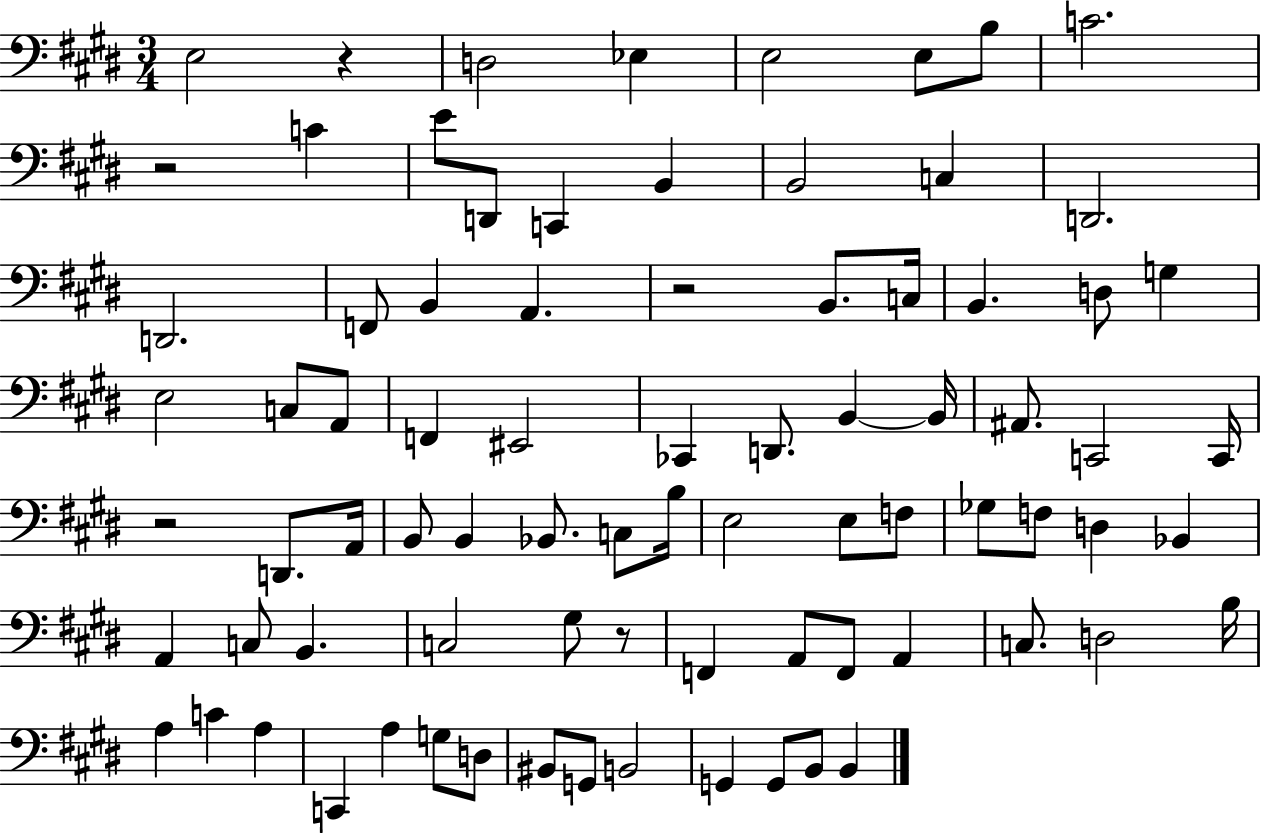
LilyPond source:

{
  \clef bass
  \numericTimeSignature
  \time 3/4
  \key e \major
  e2 r4 | d2 ees4 | e2 e8 b8 | c'2. | \break r2 c'4 | e'8 d,8 c,4 b,4 | b,2 c4 | d,2. | \break d,2. | f,8 b,4 a,4. | r2 b,8. c16 | b,4. d8 g4 | \break e2 c8 a,8 | f,4 eis,2 | ces,4 d,8. b,4~ b,16 | ais,8. c,2 c,16 | \break r2 d,8. a,16 | b,8 b,4 bes,8. c8 b16 | e2 e8 f8 | ges8 f8 d4 bes,4 | \break a,4 c8 b,4. | c2 gis8 r8 | f,4 a,8 f,8 a,4 | c8. d2 b16 | \break a4 c'4 a4 | c,4 a4 g8 d8 | bis,8 g,8 b,2 | g,4 g,8 b,8 b,4 | \break \bar "|."
}